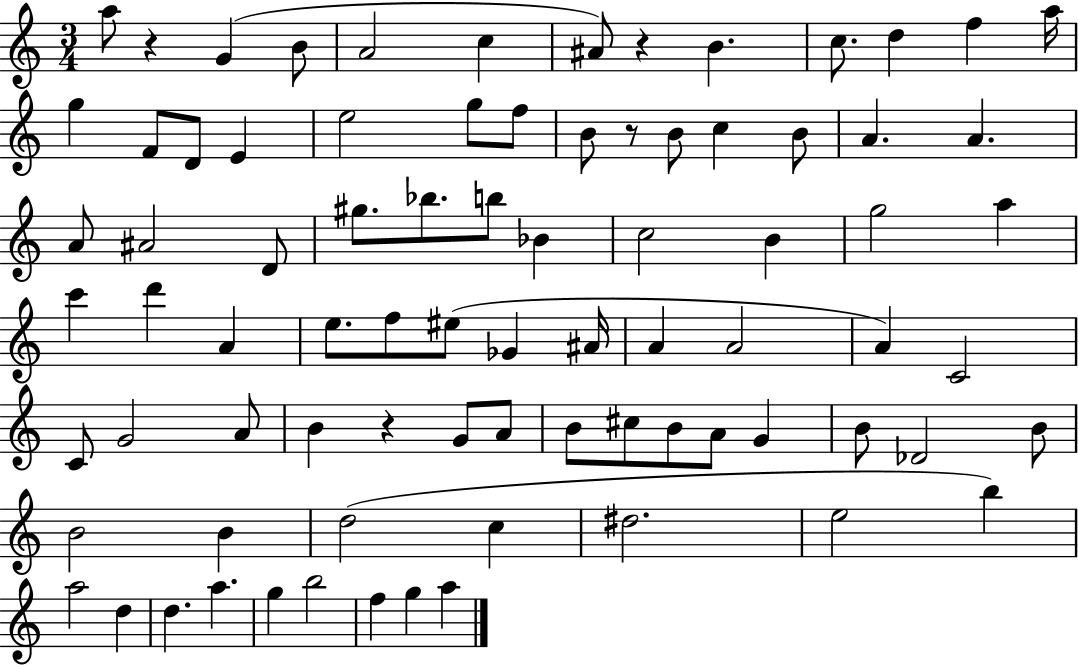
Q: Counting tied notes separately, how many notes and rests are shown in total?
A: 81